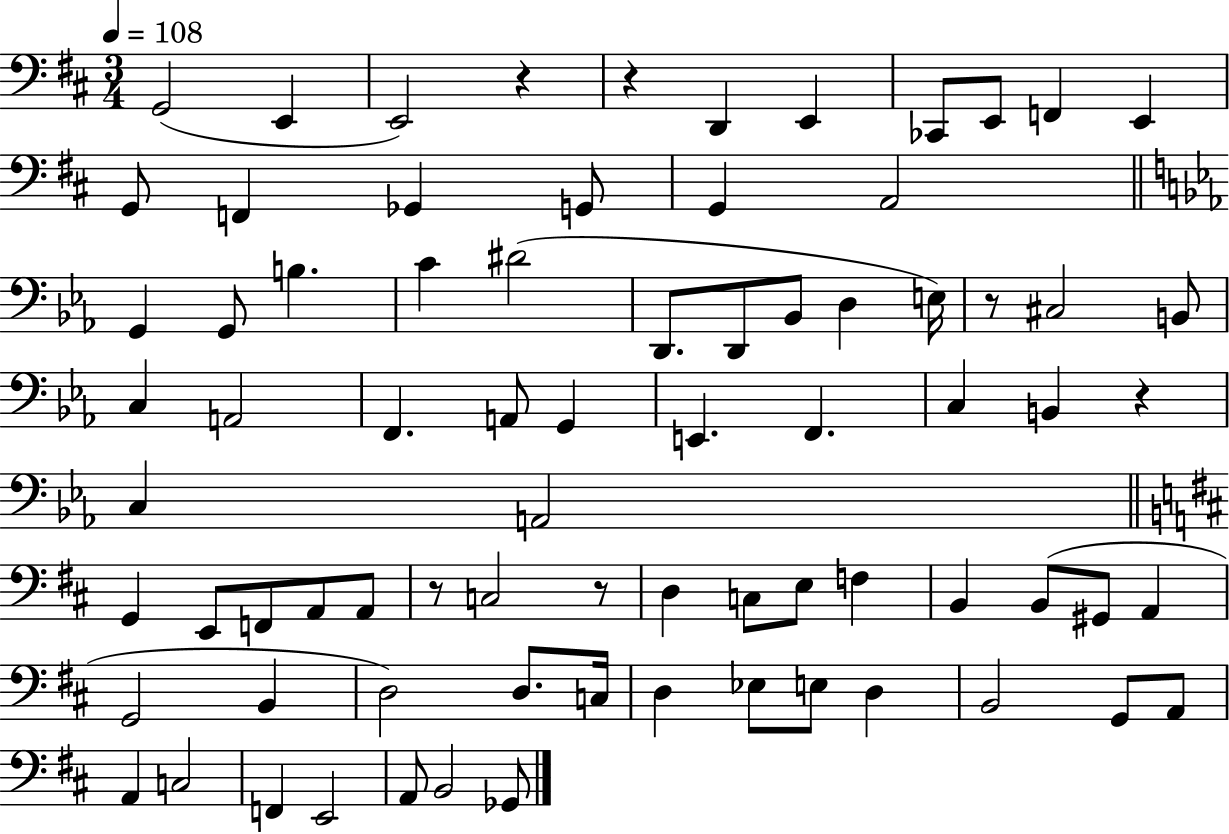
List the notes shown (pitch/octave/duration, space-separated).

G2/h E2/q E2/h R/q R/q D2/q E2/q Cb2/e E2/e F2/q E2/q G2/e F2/q Gb2/q G2/e G2/q A2/h G2/q G2/e B3/q. C4/q D#4/h D2/e. D2/e Bb2/e D3/q E3/s R/e C#3/h B2/e C3/q A2/h F2/q. A2/e G2/q E2/q. F2/q. C3/q B2/q R/q C3/q A2/h G2/q E2/e F2/e A2/e A2/e R/e C3/h R/e D3/q C3/e E3/e F3/q B2/q B2/e G#2/e A2/q G2/h B2/q D3/h D3/e. C3/s D3/q Eb3/e E3/e D3/q B2/h G2/e A2/e A2/q C3/h F2/q E2/h A2/e B2/h Gb2/e